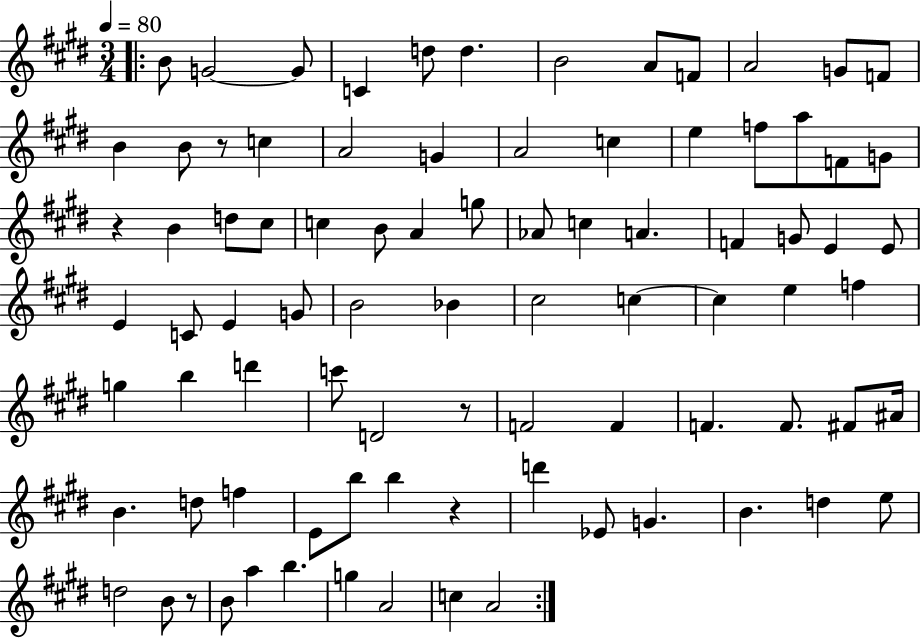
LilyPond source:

{
  \clef treble
  \numericTimeSignature
  \time 3/4
  \key e \major
  \tempo 4 = 80
  \repeat volta 2 { \bar ".|:" b'8 g'2~ g'8 | c'4 d''8 d''4. | b'2 a'8 f'8 | a'2 g'8 f'8 | \break b'4 b'8 r8 c''4 | a'2 g'4 | a'2 c''4 | e''4 f''8 a''8 f'8 g'8 | \break r4 b'4 d''8 cis''8 | c''4 b'8 a'4 g''8 | aes'8 c''4 a'4. | f'4 g'8 e'4 e'8 | \break e'4 c'8 e'4 g'8 | b'2 bes'4 | cis''2 c''4~ | c''4 e''4 f''4 | \break g''4 b''4 d'''4 | c'''8 d'2 r8 | f'2 f'4 | f'4. f'8. fis'8 ais'16 | \break b'4. d''8 f''4 | e'8 b''8 b''4 r4 | d'''4 ees'8 g'4. | b'4. d''4 e''8 | \break d''2 b'8 r8 | b'8 a''4 b''4. | g''4 a'2 | c''4 a'2 | \break }
}